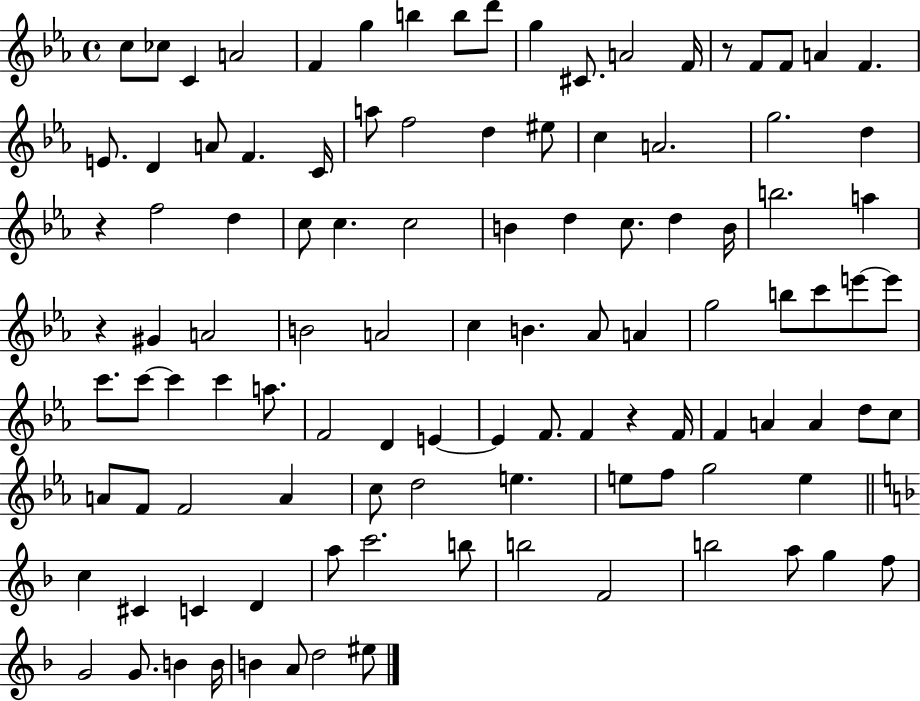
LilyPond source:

{
  \clef treble
  \time 4/4
  \defaultTimeSignature
  \key ees \major
  c''8 ces''8 c'4 a'2 | f'4 g''4 b''4 b''8 d'''8 | g''4 cis'8. a'2 f'16 | r8 f'8 f'8 a'4 f'4. | \break e'8. d'4 a'8 f'4. c'16 | a''8 f''2 d''4 eis''8 | c''4 a'2. | g''2. d''4 | \break r4 f''2 d''4 | c''8 c''4. c''2 | b'4 d''4 c''8. d''4 b'16 | b''2. a''4 | \break r4 gis'4 a'2 | b'2 a'2 | c''4 b'4. aes'8 a'4 | g''2 b''8 c'''8 e'''8~ e'''8 | \break c'''8. c'''8~ c'''4 c'''4 a''8. | f'2 d'4 e'4~ | e'4 f'8. f'4 r4 f'16 | f'4 a'4 a'4 d''8 c''8 | \break a'8 f'8 f'2 a'4 | c''8 d''2 e''4. | e''8 f''8 g''2 e''4 | \bar "||" \break \key f \major c''4 cis'4 c'4 d'4 | a''8 c'''2. b''8 | b''2 f'2 | b''2 a''8 g''4 f''8 | \break g'2 g'8. b'4 b'16 | b'4 a'8 d''2 eis''8 | \bar "|."
}